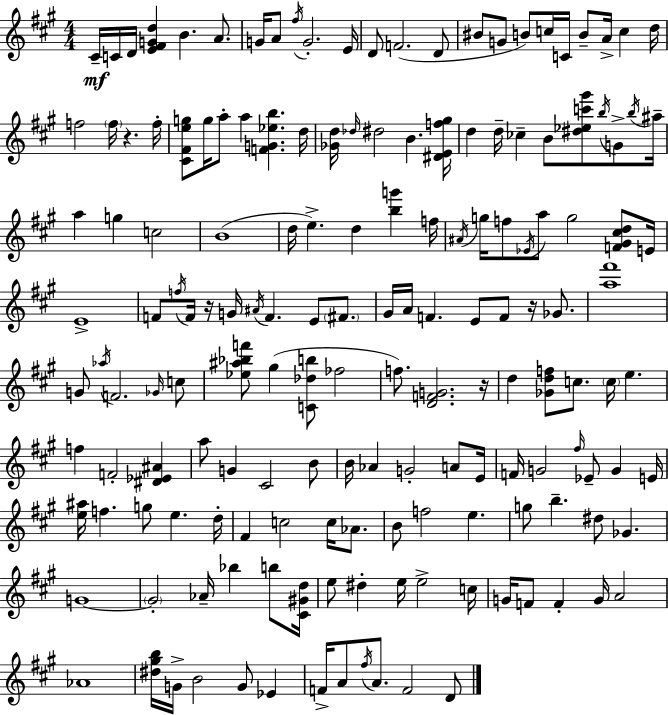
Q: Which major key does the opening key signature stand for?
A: A major